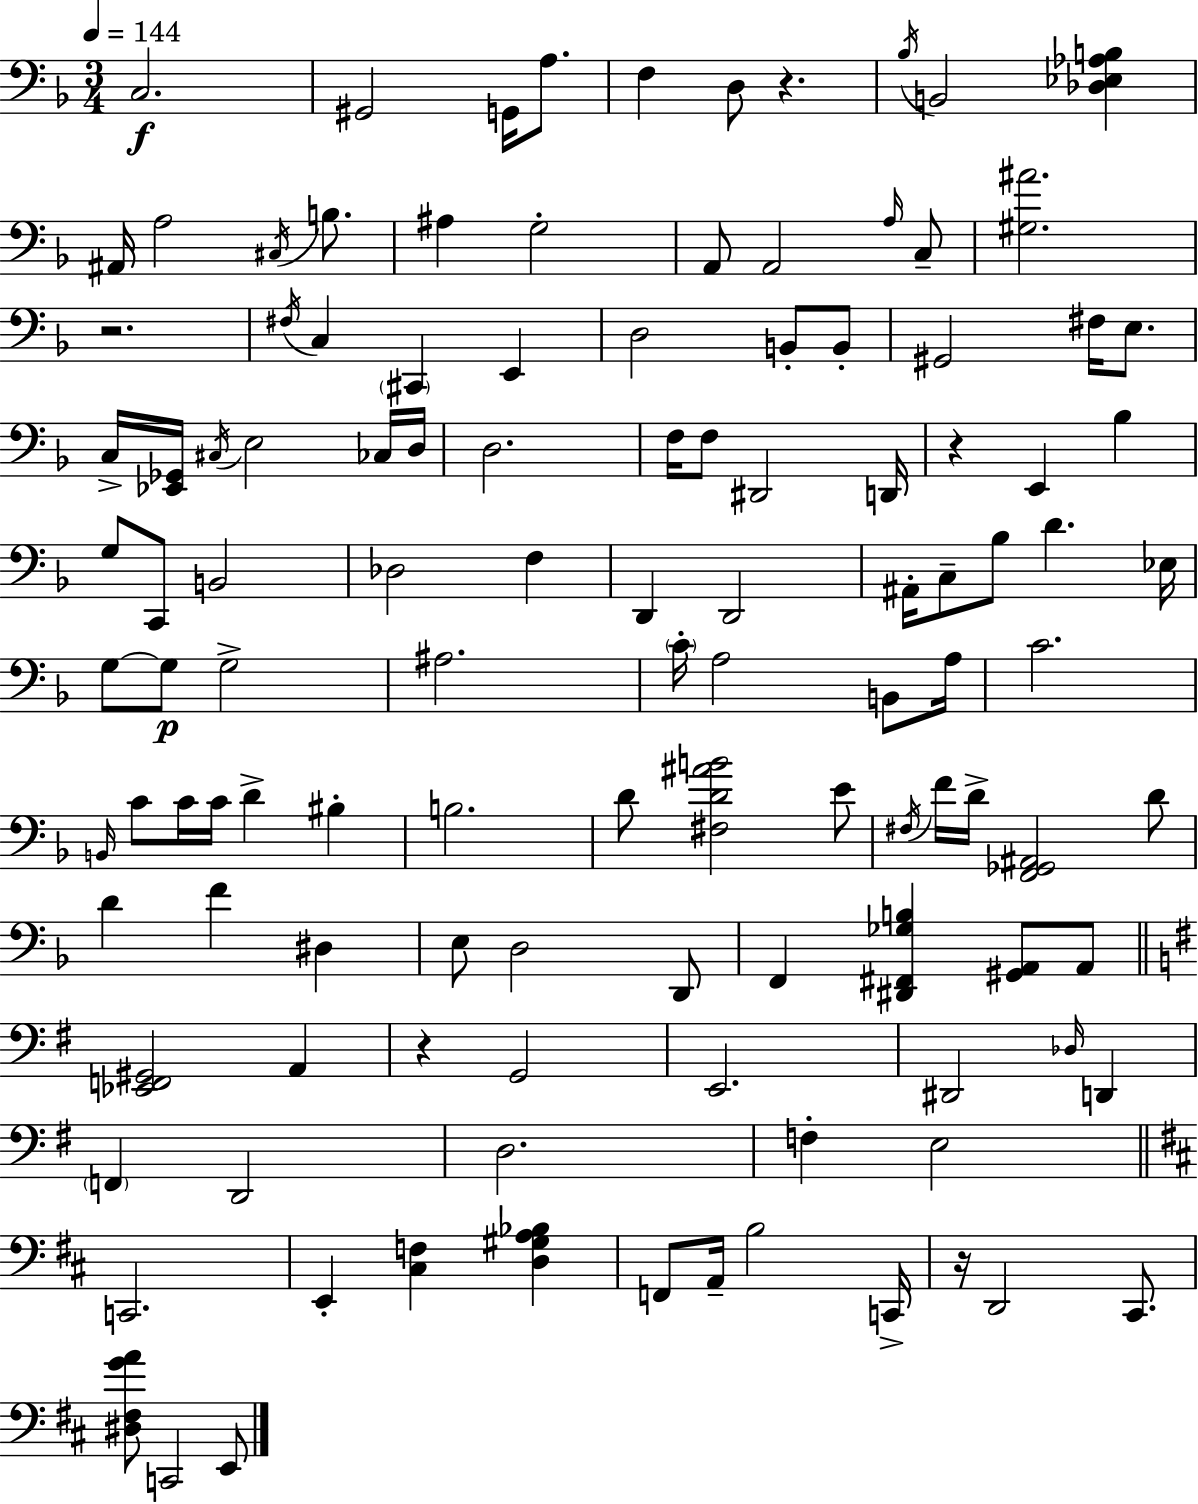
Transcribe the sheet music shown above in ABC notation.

X:1
T:
M:3/4
L:1/8
Q:1/4=144
K:F clef=bass
!f!C,6 | ^G,,4 =G,,/2 A,3/2 | F,2 D, z3 | {/B,/2} =B,,4 [_D,_E,_A,=B,]2 |
^A,,/2 =A,4 {/^C,/2} =B,3/2 | ^A,2 .G,4 | A,, A,,4 {A,/2} !tenuto!C, | [^G,^A]6 |
z6 | {/^F,/2} C,2 ^C,,2 E,,2 | D,4 .=B,, .=B,, | ^G,,4 ^F,/2 E,3/2 |
!accent!C,/2 [_E,,_G,,]/2 {/^C,/2} =E,4 _C,/2 D,/2 | D,6 | F,/2 F, ^D,,4 =D,,/2 | z2 E,,2 B,2 |
G, C,, =B,,4 | _D,4 F,2 | D,,2 D,,4 | .^A,,/2 !tenuto!C, B, D3 _E,/2 |
G,- !p!G, !accent!G,4 | ^A,6 | .C/2 A,4 =B,, A,/2 | C6 |
{=B,,/2} C C/2 C/2 !accent!D2 .^B,2 | =B,6 | D [^F,D^A=B]4 E | {/^F,/2} =F/2 !accent!D/2 [=F,,_G,,^A,,]4 D |
D2 F2 ^D,2 | E, D,4 D,, | F,,2 [^D,,^F,,_G,=B,]2 [^G,,A,,] A,, ||
K:G clef=bass
[_E,,=F,,^G,,]4 A,,2 | z2 G,,4 | E,,6 | ^D,,4 {_D,/2} =D,,2 |
=F,,2 D,,4 | D,6 | .=F,2 E,4 ||
K:D clef=bass
=C,,6 | .E,,2 [C,=F,]2 [D,^G,A,_B,]2 | =F,, !tenuto!A,,/2 B,4 !accent!=C,,/2 | z/2 D,,4 C,,3/2 |
[^D,F,GA] =C,,4 E,, |]